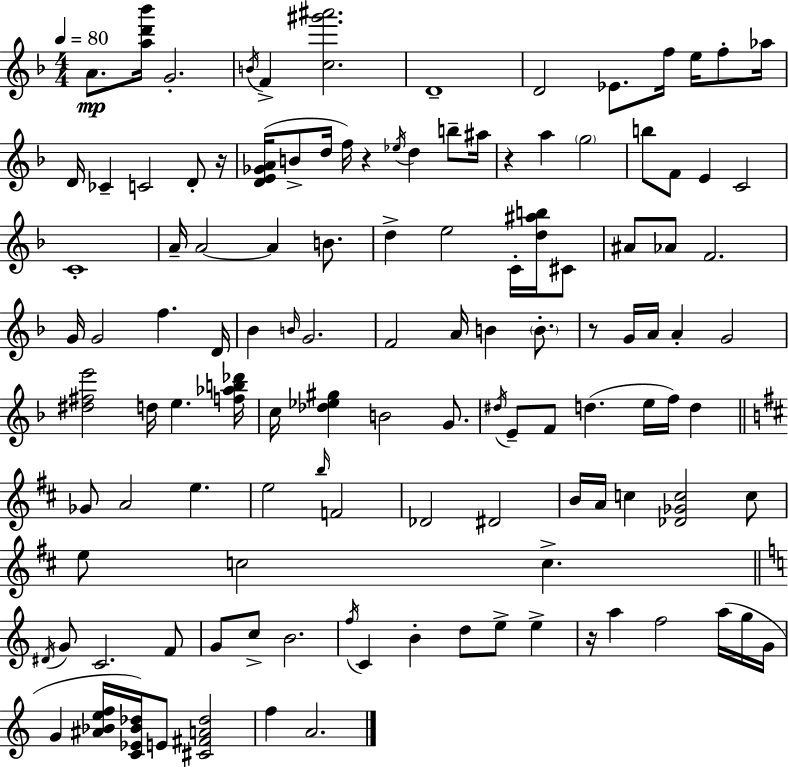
X:1
T:
M:4/4
L:1/8
Q:1/4=80
K:Dm
!mp!A3/2 [ad'b']/2 .G6 | {/=B/2} !accent!F2 [c^g'^a']6 | !tenuto!D8 | D4 _E3/2 f/2 =e/2 .f _a/2 |
D/2 !tenuto!_C2 =C4 .D z/2 | ([DE_GA]/2 !accent!=B d/2 f/2) z2 {/_e/2} d2 !tenuto!=b ^a/2 | z2 a2 g4 | =b F E2 C4 |
.C8 | !tenuto!A/2 A4- A2 =B3/2 | !accent!d2 e4 .C/2 [d^a=b]/2 ^C | ^A _A F6 |
G/2 G4 f3 D/2 | B2 {=B/2} G6 | F4 A/2 =B2 .=B3/2 | z G/2 A/2 .A2 G4 |
[^d^fe']4 =d/2 e3 [=f_a=b_d']/2 | c/2 [_d_e^g]2 =B4 =G3/2 | {/^d/2} !tenuto!E F (=d3 e/2 f/2) =d2 ||
K:D
_G A4 e3 | e4 {b/2} =F4 | _D4 ^D4 | B/2 A/2 =c2 [_D_G=c]4 =c |
e =c4 !accent!=c3 ||
K:C
{/^D/2} G C6 F | G !accent!c B6 | {/f/2} C2 .B2 d !accent!e !accent!e2 | z/2 a2 f4 (a/2 g/2 G/2 |
G2 [^A_Bef]/2 [C_E_B_d]/2) =E [^C^F=A_d]4 | f2 A6 |]